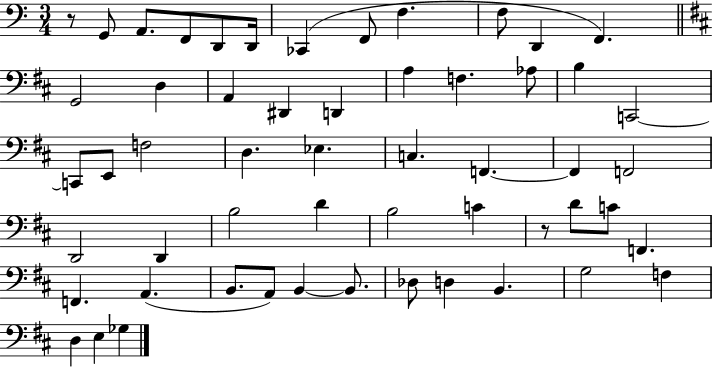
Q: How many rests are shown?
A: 2